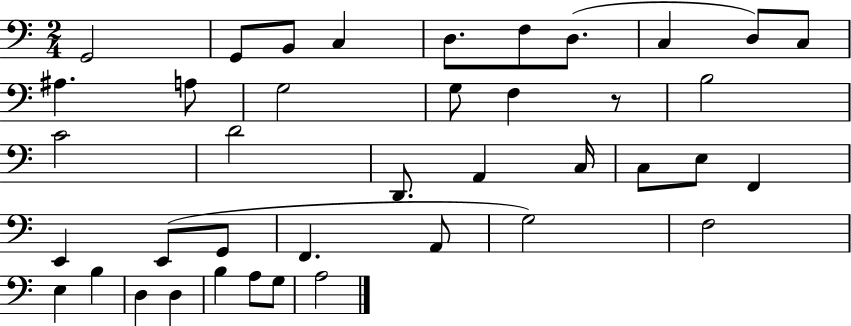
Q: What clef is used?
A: bass